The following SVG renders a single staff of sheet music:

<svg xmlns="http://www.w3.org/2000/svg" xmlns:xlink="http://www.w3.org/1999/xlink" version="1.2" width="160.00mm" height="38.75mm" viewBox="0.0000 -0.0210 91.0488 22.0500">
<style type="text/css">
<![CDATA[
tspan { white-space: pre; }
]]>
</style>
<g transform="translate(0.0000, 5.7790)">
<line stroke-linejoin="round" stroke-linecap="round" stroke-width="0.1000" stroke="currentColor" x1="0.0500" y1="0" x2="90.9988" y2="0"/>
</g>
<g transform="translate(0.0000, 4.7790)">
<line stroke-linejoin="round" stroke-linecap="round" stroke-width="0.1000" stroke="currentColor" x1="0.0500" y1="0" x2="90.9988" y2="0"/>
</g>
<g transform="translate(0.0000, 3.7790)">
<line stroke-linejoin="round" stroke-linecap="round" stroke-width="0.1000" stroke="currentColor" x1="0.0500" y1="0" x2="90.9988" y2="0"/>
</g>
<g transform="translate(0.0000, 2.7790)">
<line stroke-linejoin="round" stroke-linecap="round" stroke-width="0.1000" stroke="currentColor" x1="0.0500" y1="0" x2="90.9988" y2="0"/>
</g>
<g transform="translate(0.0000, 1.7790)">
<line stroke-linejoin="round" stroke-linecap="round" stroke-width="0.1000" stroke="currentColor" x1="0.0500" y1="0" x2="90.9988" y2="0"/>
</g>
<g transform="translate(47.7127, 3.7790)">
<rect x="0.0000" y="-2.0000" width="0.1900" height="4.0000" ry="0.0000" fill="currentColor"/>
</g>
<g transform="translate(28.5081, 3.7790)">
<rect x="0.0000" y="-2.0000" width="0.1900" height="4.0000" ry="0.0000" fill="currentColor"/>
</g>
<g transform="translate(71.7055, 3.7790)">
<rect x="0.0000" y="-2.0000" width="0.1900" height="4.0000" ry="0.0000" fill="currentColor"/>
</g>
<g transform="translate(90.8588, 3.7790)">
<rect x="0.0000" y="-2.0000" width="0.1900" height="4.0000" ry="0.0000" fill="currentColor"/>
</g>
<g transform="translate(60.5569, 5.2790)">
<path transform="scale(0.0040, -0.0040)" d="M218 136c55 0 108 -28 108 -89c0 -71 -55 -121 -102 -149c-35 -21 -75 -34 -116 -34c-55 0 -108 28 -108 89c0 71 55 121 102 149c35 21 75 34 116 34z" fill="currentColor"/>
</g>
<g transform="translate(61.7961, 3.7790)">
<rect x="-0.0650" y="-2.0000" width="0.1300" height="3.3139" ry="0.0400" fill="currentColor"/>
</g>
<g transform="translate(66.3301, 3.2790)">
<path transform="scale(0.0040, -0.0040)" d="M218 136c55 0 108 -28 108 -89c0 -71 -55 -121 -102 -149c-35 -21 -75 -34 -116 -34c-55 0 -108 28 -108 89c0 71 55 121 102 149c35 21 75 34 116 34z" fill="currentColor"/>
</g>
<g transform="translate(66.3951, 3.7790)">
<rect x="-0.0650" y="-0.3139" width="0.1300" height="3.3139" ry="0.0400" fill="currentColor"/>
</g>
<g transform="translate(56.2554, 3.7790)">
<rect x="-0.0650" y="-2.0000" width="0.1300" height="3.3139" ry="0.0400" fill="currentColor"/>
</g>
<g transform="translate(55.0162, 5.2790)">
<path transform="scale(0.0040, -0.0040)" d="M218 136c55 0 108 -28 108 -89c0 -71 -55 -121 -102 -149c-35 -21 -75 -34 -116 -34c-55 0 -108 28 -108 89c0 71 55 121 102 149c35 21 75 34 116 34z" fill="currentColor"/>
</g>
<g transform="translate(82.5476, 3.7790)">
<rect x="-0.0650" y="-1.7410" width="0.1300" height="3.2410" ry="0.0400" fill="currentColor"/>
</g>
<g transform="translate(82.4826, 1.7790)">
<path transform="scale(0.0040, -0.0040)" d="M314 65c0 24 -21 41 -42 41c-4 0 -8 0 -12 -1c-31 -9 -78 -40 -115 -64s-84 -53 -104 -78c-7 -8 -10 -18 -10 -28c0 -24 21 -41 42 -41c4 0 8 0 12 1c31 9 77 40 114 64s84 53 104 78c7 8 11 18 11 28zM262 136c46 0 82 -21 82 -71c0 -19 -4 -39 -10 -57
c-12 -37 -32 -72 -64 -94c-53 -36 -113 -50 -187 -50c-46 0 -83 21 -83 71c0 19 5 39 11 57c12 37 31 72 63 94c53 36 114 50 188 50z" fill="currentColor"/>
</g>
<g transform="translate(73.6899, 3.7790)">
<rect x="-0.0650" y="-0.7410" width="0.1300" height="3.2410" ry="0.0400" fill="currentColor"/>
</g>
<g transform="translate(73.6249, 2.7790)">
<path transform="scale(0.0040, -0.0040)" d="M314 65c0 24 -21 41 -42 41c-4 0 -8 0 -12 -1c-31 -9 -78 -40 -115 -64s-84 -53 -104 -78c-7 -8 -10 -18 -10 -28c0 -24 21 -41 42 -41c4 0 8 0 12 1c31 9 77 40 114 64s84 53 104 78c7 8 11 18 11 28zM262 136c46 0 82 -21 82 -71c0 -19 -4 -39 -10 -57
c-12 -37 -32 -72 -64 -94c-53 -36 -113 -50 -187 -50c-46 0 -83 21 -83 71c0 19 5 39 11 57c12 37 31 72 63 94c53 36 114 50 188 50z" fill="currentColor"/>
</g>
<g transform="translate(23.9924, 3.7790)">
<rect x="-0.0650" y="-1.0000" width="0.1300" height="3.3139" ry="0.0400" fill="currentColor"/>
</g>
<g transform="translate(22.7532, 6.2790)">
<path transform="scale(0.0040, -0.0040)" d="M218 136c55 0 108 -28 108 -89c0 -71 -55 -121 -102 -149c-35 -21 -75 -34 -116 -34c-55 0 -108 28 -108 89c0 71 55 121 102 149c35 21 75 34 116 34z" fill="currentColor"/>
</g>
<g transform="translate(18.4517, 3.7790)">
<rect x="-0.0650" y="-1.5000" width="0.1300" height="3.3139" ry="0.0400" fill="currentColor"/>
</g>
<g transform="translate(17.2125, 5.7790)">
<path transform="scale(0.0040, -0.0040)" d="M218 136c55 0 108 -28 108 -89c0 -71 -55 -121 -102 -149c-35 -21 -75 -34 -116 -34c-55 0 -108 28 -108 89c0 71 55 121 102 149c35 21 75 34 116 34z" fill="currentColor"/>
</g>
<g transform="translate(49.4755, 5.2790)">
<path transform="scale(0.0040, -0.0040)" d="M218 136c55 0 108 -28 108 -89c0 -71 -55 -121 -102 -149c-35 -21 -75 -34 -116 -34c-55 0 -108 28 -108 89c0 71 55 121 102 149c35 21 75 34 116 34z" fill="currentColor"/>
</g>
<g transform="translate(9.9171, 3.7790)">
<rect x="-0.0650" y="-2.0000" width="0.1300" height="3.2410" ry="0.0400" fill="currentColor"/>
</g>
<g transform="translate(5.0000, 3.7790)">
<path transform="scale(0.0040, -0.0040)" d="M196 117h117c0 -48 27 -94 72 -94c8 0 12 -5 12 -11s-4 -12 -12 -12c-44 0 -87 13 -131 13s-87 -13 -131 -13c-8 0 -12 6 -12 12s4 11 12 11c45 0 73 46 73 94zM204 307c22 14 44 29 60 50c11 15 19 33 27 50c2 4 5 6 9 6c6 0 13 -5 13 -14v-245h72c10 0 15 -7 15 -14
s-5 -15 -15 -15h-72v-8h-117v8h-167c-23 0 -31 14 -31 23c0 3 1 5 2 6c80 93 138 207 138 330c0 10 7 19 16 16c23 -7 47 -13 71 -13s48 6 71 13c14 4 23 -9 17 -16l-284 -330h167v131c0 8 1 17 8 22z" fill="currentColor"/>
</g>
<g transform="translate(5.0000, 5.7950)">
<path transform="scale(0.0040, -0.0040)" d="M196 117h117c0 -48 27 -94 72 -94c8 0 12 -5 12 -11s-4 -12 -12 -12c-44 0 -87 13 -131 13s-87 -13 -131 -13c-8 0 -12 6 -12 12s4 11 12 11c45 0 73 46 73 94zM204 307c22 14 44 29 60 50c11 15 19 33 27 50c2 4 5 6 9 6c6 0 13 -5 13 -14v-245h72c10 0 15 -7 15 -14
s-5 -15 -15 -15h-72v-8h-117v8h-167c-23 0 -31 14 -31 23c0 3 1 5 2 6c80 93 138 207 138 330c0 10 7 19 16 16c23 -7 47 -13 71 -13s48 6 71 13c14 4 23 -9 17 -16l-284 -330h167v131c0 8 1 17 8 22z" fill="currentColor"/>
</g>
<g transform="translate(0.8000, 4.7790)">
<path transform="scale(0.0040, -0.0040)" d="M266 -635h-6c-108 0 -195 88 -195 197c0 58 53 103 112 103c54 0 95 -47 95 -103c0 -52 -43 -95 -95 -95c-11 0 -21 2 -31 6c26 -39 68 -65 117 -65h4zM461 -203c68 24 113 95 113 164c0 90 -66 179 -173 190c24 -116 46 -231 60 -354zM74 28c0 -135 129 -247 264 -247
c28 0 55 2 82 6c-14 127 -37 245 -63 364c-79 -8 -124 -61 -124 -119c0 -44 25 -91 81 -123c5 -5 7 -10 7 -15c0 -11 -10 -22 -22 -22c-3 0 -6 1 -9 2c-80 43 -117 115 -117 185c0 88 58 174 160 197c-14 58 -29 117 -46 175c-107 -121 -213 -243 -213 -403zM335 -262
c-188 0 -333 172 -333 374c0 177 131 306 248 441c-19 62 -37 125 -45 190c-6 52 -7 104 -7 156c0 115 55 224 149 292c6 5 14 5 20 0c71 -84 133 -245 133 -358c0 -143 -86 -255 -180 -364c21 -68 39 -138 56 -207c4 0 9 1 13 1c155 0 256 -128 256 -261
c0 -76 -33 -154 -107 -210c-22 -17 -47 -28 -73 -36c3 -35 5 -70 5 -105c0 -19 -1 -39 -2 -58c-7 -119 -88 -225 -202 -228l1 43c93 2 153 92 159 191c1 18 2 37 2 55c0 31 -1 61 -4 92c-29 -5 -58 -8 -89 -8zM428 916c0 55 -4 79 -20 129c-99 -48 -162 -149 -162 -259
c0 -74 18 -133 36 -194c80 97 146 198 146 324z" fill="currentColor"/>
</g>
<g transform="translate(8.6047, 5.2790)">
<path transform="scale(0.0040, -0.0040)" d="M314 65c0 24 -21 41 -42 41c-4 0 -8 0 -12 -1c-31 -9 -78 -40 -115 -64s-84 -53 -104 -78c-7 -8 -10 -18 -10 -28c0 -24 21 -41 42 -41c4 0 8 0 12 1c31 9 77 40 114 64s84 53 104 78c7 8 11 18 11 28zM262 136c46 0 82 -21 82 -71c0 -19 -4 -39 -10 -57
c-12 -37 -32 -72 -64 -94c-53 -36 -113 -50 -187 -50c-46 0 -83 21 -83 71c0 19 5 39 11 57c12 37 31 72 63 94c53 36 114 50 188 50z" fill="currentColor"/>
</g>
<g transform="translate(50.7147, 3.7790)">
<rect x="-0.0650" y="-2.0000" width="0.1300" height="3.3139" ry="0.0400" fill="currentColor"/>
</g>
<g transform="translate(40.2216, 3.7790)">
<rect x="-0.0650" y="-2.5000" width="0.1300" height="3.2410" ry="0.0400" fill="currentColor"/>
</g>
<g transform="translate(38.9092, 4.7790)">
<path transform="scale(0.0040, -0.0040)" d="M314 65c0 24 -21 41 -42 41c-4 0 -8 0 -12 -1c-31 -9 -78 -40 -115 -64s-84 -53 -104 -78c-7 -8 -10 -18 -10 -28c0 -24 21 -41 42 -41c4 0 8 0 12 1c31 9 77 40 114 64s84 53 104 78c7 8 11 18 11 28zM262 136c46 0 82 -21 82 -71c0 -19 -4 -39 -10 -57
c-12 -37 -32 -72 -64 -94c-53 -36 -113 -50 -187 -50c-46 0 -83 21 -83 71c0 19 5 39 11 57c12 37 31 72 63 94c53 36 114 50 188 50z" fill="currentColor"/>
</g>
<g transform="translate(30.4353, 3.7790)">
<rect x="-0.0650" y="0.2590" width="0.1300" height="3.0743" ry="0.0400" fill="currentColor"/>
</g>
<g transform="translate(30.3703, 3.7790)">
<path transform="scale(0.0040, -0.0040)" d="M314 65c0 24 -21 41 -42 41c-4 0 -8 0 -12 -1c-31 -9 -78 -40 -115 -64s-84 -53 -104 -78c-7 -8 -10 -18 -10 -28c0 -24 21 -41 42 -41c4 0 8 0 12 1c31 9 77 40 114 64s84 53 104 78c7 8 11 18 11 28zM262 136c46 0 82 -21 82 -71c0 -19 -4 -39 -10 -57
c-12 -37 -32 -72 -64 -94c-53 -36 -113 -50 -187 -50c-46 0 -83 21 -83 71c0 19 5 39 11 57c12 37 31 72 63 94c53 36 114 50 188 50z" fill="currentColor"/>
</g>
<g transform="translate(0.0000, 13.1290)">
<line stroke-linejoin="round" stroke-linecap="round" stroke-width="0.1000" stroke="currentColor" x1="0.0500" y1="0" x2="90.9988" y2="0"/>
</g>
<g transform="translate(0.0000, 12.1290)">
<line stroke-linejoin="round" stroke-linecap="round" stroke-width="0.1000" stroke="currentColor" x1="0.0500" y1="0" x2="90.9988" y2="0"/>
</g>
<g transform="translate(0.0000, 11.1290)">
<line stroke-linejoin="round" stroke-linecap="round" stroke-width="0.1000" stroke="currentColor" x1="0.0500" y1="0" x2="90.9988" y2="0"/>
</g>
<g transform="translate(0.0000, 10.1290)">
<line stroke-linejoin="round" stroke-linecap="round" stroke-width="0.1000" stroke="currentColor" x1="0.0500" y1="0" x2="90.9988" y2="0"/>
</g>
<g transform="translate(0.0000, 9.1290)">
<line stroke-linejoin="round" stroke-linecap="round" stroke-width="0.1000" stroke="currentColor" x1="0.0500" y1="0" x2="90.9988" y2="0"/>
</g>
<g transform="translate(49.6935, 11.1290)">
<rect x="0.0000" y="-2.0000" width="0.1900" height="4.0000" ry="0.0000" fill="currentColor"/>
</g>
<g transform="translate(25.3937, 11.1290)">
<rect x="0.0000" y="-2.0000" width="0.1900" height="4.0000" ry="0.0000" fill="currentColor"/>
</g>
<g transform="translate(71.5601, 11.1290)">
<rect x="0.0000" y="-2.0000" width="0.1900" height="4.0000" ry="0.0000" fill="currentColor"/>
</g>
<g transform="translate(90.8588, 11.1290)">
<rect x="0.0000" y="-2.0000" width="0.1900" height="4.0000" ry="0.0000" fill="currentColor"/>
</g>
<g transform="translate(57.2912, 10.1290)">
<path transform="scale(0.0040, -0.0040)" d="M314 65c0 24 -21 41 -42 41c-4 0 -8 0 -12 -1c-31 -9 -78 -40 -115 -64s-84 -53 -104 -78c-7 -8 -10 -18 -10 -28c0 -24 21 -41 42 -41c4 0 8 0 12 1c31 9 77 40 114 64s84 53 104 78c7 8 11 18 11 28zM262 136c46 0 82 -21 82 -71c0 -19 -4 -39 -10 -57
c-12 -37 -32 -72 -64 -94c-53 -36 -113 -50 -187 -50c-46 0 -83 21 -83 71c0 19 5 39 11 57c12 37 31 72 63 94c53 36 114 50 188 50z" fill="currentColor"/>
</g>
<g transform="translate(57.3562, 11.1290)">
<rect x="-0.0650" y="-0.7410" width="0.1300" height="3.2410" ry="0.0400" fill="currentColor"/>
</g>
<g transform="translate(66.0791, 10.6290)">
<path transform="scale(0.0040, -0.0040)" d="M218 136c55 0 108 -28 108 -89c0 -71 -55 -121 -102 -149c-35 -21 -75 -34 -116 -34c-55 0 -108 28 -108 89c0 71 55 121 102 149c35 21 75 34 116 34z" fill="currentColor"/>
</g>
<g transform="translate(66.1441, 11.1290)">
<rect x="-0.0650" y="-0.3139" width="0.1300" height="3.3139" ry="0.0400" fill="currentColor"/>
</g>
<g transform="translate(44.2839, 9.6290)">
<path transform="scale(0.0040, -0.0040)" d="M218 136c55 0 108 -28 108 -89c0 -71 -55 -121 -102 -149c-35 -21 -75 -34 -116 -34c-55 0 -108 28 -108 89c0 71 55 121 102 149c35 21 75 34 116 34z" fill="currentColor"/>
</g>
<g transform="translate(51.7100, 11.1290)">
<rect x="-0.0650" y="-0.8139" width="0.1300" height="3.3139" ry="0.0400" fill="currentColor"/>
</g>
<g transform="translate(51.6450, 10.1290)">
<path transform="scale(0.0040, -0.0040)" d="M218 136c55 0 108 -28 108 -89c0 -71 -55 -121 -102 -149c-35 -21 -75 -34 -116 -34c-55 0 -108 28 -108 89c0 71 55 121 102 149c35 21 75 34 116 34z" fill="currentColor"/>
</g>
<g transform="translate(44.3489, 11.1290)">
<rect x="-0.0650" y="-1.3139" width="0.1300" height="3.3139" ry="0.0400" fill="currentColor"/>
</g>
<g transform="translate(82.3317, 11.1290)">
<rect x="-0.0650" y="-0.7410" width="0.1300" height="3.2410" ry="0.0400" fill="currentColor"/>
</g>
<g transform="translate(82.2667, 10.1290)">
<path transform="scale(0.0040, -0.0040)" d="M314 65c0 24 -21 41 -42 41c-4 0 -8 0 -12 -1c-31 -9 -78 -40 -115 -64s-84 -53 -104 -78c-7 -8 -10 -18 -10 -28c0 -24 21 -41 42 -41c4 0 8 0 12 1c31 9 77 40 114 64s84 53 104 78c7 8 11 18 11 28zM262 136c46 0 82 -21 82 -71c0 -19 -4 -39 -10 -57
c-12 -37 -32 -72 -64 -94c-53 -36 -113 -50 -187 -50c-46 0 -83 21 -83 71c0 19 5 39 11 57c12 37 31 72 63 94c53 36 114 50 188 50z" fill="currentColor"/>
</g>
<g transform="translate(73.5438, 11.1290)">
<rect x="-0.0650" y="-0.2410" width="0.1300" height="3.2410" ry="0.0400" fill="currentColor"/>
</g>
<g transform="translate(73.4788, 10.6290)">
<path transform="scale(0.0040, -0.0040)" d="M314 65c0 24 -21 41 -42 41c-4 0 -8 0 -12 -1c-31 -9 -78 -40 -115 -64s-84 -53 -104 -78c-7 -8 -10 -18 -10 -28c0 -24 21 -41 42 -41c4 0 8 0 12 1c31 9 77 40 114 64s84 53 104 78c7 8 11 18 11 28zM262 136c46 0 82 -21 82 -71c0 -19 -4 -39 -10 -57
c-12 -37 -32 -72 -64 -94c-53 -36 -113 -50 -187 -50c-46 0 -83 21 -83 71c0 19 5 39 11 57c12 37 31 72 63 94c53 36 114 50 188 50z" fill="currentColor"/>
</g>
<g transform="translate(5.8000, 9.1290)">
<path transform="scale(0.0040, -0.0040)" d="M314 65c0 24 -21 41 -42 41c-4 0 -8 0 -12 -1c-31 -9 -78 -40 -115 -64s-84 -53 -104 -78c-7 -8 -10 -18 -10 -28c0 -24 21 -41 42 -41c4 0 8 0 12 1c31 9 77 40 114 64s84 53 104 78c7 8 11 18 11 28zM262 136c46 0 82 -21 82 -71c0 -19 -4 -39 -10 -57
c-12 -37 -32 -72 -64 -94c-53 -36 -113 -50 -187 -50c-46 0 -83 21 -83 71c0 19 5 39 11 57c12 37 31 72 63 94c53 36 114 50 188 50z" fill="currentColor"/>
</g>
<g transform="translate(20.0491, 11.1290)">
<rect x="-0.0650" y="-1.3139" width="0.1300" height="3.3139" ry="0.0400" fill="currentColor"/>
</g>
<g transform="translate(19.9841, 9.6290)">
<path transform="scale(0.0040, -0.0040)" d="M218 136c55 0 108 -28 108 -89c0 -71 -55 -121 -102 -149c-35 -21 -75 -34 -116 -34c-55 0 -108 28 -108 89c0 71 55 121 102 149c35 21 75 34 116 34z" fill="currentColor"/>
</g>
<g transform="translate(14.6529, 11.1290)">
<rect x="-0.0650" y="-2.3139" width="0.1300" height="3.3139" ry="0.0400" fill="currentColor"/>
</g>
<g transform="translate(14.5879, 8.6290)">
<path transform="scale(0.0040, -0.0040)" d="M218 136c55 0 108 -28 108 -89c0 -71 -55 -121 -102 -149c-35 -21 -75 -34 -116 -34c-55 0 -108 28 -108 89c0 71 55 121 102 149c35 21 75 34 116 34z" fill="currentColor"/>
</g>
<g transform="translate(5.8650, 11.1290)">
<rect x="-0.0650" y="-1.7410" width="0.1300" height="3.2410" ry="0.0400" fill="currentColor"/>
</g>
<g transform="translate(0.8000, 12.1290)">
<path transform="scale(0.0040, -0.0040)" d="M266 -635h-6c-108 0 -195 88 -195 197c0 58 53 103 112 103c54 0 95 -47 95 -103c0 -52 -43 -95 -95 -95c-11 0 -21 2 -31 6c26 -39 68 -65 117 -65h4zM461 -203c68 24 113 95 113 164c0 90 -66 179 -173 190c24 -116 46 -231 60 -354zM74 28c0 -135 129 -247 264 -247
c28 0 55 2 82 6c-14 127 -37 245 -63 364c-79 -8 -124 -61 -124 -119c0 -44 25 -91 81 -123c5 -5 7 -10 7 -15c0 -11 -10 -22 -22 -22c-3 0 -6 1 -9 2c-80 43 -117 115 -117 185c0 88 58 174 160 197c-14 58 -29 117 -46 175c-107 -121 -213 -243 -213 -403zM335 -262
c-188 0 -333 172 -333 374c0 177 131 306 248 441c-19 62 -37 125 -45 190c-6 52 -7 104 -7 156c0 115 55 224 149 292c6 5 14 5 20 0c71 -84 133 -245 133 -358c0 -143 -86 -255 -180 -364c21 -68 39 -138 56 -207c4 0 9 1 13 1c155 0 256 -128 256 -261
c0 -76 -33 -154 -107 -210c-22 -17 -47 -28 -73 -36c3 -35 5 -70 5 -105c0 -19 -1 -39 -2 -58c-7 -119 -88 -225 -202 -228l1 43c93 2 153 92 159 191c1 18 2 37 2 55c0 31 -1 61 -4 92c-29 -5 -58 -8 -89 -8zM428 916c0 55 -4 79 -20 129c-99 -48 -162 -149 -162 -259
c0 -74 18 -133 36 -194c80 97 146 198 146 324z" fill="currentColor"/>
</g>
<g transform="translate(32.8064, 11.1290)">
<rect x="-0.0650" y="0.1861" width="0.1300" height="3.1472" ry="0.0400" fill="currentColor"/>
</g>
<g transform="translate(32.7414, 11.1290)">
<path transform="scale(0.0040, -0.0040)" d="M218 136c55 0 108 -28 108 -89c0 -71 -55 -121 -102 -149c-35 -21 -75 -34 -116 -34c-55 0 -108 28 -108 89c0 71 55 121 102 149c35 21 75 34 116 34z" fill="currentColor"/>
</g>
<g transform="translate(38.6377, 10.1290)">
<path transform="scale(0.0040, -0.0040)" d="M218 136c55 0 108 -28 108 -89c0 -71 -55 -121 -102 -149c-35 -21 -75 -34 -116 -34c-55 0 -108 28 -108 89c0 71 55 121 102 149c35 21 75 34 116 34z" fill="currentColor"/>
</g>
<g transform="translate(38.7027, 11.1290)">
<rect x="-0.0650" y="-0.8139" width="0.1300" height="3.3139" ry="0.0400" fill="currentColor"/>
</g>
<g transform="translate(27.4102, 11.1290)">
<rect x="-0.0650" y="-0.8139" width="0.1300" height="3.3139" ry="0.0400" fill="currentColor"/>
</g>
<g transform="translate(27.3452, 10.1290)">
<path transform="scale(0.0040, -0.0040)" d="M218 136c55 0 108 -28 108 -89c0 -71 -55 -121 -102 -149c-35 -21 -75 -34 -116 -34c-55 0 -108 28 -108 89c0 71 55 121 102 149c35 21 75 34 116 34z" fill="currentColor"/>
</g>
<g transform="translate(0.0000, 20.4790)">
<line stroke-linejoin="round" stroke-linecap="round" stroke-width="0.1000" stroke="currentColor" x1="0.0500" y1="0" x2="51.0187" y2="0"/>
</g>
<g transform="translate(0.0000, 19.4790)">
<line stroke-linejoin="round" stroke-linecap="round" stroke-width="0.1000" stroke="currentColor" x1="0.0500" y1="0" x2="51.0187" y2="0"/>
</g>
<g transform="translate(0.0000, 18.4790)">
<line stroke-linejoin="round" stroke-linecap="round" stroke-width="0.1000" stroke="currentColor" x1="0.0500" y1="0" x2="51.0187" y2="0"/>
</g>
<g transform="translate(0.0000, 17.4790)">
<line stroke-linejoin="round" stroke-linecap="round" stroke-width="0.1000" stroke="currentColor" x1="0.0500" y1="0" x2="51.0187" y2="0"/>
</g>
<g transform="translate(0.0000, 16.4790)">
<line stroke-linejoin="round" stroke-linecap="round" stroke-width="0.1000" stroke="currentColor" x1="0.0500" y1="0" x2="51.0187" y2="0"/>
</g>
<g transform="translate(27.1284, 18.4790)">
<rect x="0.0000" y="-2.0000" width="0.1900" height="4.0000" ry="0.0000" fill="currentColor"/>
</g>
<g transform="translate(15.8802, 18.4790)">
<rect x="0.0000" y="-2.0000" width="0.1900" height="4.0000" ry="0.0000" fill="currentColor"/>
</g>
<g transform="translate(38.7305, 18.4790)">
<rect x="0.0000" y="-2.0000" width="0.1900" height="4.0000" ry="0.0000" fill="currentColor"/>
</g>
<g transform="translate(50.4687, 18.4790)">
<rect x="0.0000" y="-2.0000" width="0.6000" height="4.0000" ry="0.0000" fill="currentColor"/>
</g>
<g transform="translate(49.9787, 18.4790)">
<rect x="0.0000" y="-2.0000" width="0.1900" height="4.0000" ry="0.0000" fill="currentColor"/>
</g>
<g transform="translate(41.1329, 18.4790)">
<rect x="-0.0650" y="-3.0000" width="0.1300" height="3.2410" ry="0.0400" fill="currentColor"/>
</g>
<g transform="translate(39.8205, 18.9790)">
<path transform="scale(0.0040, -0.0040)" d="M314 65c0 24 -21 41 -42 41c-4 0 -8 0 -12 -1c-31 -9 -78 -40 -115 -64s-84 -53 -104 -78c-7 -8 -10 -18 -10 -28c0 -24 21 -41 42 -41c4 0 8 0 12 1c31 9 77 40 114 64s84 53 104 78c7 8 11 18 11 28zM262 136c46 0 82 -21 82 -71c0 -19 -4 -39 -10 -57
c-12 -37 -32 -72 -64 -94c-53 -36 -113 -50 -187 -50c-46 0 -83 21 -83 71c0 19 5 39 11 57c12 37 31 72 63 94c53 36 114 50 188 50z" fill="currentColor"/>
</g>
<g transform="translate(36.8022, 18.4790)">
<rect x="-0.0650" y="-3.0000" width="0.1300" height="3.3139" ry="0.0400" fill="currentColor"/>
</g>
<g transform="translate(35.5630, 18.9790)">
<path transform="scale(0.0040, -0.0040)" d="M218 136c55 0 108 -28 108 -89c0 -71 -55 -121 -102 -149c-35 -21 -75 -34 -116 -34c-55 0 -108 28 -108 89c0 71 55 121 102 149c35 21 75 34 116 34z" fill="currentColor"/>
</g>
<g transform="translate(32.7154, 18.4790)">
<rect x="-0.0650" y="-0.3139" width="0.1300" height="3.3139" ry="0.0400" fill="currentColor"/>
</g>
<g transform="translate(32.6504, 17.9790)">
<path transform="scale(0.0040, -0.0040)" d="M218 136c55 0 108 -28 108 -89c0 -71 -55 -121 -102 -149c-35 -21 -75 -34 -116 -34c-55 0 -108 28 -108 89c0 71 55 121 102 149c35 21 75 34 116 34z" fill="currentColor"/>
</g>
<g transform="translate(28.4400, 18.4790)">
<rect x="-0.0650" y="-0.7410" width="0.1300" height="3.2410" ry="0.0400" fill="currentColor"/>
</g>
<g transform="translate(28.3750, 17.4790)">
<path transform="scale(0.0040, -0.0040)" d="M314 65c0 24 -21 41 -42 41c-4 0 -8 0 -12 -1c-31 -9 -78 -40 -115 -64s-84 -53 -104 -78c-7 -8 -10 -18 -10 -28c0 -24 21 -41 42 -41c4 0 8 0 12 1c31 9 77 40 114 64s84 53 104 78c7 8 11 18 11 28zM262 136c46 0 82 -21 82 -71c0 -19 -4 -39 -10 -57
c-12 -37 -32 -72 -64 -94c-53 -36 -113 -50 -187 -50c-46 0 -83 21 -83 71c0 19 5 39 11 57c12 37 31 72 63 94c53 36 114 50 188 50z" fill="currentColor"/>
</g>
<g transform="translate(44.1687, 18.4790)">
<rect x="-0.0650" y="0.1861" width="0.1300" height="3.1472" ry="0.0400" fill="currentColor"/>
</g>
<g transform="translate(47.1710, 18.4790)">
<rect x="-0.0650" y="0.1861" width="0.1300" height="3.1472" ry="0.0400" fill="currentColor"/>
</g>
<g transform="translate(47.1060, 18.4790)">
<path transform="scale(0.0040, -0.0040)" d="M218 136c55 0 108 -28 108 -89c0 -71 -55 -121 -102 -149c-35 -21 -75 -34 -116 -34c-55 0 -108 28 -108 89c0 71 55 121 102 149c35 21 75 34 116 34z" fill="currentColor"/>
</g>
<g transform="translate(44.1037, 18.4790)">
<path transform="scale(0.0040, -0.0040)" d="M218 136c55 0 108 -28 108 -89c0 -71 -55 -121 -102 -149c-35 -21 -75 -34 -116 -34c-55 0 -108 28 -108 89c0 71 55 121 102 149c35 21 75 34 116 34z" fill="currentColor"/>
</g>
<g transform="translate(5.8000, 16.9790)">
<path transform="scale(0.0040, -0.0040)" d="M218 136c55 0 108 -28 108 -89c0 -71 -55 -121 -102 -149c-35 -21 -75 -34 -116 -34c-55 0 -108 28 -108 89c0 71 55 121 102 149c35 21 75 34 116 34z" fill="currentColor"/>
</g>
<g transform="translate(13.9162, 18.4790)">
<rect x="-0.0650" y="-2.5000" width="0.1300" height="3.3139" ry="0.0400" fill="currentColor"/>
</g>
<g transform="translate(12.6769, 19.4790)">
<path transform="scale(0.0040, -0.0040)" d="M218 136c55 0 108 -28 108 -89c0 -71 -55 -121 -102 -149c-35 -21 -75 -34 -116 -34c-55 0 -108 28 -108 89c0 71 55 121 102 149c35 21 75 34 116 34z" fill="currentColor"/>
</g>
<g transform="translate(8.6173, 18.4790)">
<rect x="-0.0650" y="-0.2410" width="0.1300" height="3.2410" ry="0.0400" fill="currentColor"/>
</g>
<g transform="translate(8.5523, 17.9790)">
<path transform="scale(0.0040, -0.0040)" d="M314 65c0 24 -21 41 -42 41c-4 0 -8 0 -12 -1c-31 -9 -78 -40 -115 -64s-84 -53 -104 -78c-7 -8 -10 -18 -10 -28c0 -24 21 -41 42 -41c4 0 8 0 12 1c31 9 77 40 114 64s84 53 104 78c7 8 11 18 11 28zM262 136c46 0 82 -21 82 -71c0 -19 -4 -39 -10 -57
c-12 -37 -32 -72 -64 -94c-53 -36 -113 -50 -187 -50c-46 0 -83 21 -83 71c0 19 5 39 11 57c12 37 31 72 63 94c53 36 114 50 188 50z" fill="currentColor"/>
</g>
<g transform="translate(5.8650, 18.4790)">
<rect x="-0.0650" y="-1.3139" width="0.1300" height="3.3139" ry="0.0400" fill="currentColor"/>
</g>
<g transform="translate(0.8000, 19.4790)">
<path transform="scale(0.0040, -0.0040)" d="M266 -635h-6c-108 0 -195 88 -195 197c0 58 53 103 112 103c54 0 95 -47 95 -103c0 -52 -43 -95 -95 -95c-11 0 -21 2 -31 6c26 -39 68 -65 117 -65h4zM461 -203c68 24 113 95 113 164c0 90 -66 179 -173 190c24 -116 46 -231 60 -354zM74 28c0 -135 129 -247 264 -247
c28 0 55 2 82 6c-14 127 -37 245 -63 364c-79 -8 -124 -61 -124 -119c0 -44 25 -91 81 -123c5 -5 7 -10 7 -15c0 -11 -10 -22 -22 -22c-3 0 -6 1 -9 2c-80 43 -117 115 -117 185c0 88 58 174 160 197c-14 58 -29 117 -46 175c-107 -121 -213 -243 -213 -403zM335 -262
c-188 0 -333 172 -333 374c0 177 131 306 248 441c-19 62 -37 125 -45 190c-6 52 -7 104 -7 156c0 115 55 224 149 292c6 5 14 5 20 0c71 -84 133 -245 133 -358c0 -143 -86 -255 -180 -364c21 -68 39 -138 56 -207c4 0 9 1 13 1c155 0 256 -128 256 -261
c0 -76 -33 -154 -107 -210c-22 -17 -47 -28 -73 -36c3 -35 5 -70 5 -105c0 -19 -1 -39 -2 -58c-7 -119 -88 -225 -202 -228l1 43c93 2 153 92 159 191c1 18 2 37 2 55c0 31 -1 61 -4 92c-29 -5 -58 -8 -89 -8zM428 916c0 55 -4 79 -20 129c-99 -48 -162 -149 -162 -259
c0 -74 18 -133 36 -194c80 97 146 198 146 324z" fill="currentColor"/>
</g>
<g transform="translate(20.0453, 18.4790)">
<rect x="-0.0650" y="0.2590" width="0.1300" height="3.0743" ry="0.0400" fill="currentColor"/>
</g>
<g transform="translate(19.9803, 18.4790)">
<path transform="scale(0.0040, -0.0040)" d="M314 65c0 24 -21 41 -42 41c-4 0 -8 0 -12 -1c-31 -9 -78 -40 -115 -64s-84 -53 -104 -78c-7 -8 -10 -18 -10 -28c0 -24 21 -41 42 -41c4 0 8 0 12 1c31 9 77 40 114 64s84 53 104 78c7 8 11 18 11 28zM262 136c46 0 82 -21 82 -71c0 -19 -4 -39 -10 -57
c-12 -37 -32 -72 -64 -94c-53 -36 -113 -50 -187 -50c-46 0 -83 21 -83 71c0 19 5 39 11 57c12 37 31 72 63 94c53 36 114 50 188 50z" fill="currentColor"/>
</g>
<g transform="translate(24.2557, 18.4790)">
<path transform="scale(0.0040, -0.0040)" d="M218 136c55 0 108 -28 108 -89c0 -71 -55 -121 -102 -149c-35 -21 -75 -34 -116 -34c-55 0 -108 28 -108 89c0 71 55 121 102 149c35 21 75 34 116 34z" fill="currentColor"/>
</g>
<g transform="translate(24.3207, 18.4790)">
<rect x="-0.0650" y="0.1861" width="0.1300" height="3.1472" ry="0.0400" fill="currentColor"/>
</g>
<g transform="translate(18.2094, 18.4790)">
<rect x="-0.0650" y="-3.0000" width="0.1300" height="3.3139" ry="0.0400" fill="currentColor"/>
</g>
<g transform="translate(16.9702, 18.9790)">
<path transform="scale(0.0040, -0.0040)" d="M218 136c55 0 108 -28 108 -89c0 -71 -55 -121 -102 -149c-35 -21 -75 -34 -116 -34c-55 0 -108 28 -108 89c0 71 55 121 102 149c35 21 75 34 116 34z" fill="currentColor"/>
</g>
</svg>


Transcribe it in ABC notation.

X:1
T:
M:4/4
L:1/8
K:C
F4 E2 D2 | B4 G4 | F2 F2 F2 c2 | d4 f4 |
f4 g2 e2 | d2 B2 d2 e2 | d2 d4 c2 | c4 d4 |
e2 c4 G2 | A2 B4 B2 | d4 c2 A2 | A4 B2 B2 |]